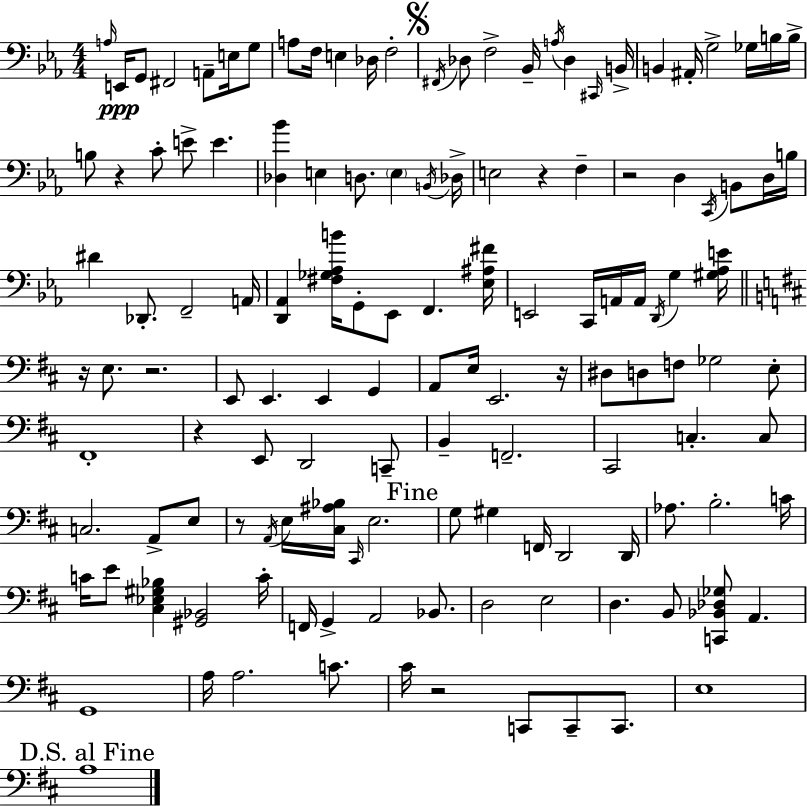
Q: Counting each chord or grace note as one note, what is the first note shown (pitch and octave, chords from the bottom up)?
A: A3